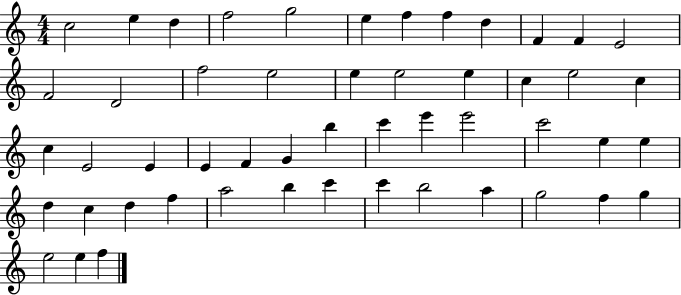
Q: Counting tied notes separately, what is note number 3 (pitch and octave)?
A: D5